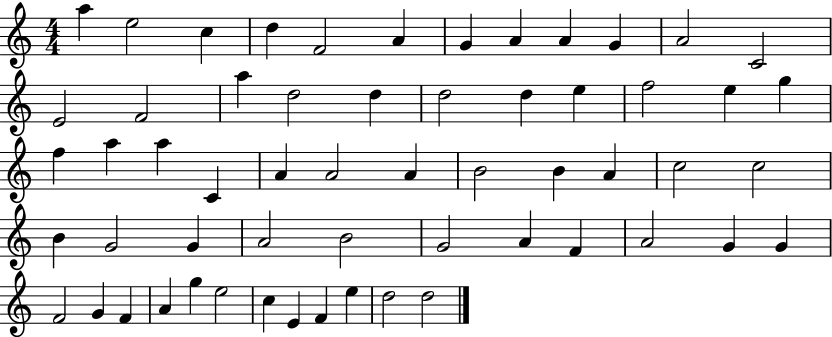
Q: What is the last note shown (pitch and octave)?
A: D5